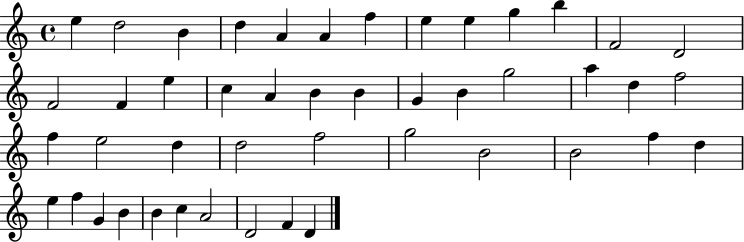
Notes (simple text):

E5/q D5/h B4/q D5/q A4/q A4/q F5/q E5/q E5/q G5/q B5/q F4/h D4/h F4/h F4/q E5/q C5/q A4/q B4/q B4/q G4/q B4/q G5/h A5/q D5/q F5/h F5/q E5/h D5/q D5/h F5/h G5/h B4/h B4/h F5/q D5/q E5/q F5/q G4/q B4/q B4/q C5/q A4/h D4/h F4/q D4/q